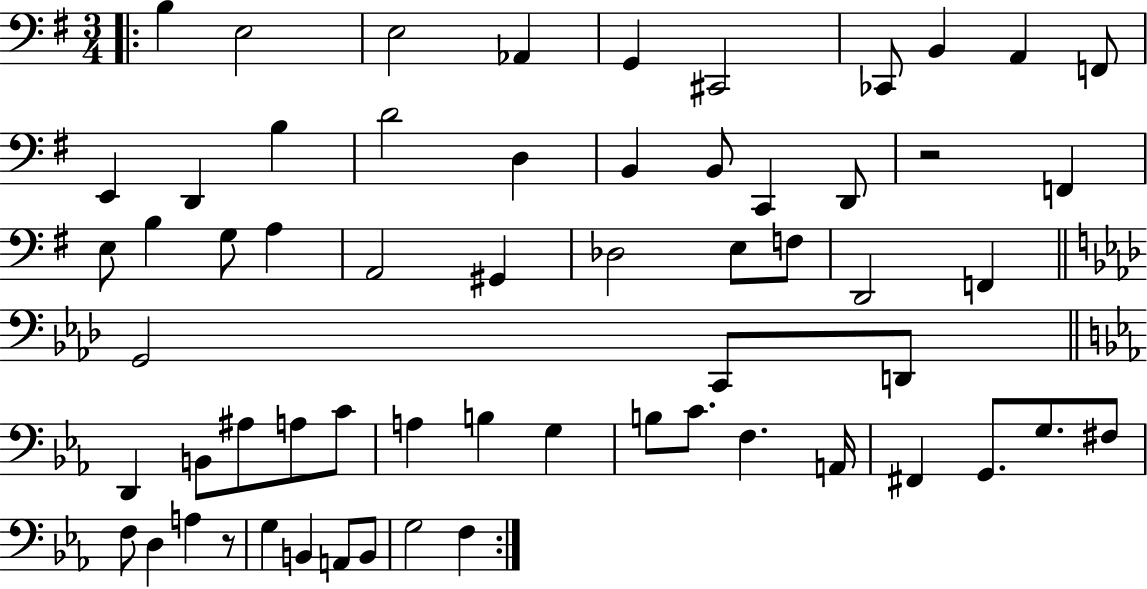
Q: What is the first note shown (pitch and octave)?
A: B3